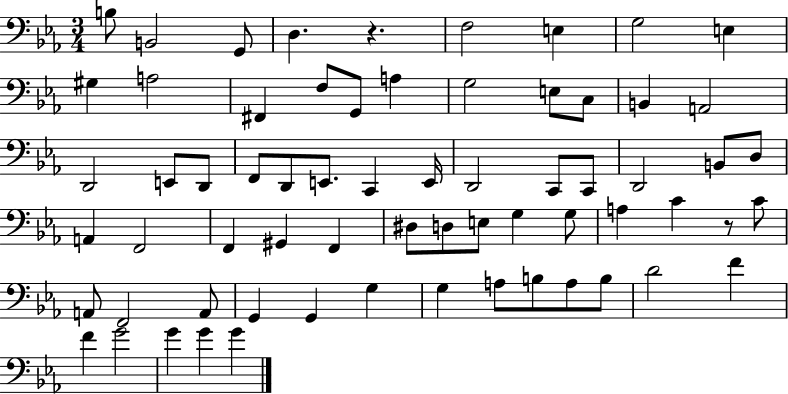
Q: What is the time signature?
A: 3/4